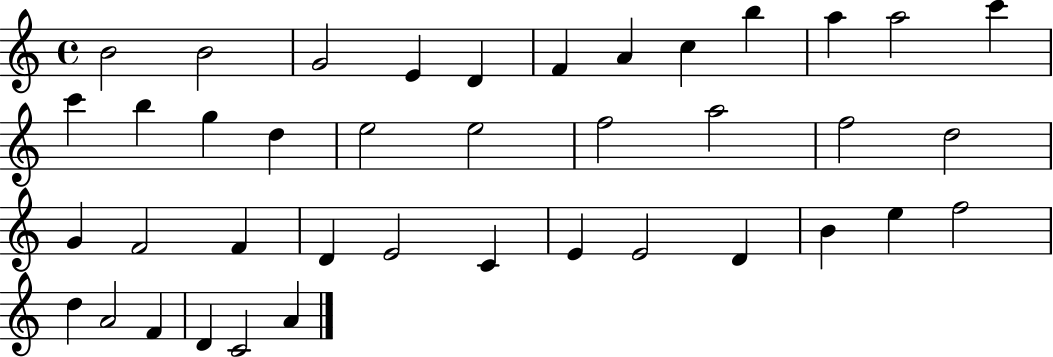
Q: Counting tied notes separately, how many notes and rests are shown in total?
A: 40